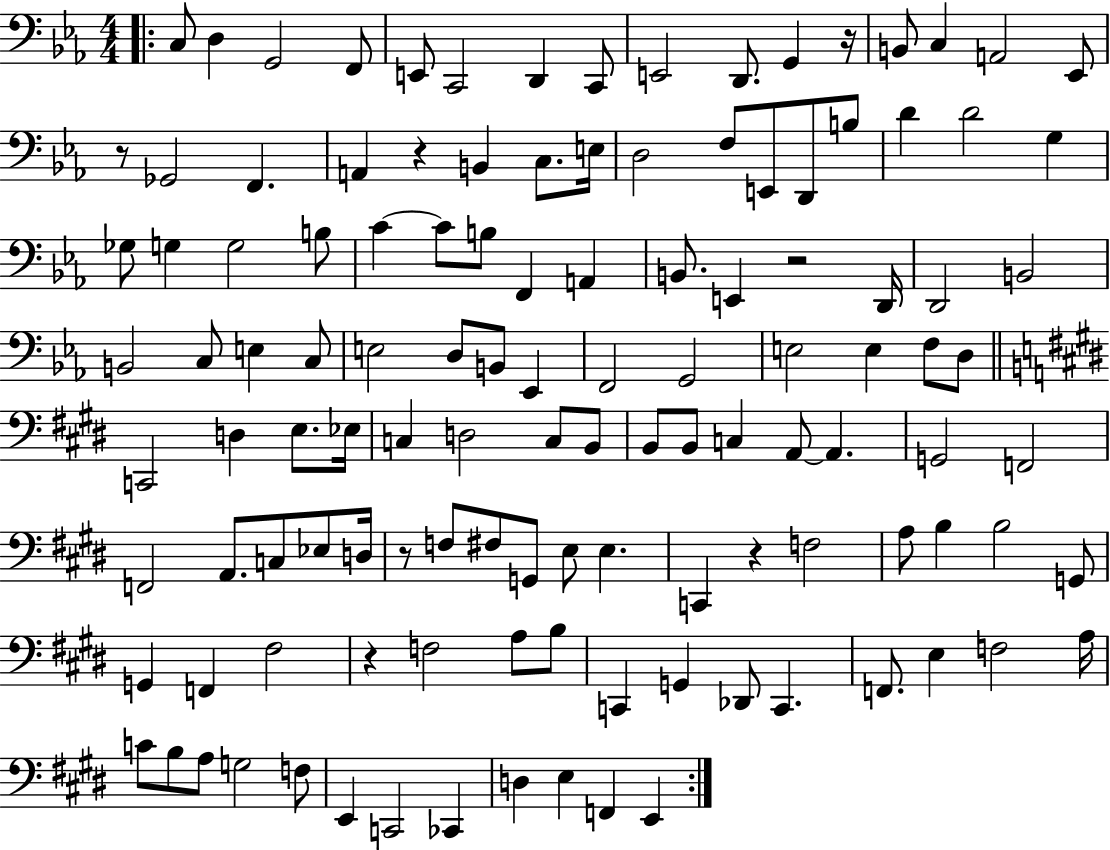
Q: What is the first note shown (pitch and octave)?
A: C3